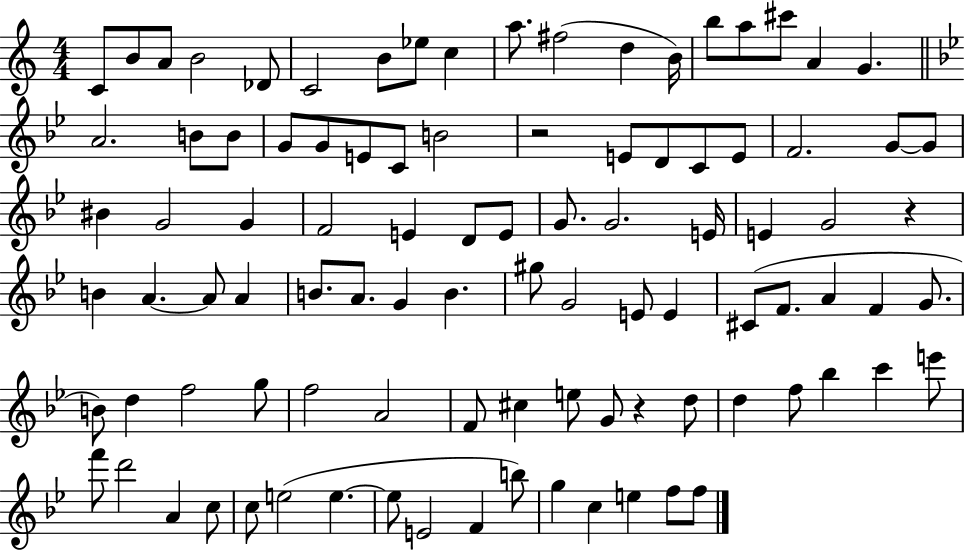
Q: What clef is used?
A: treble